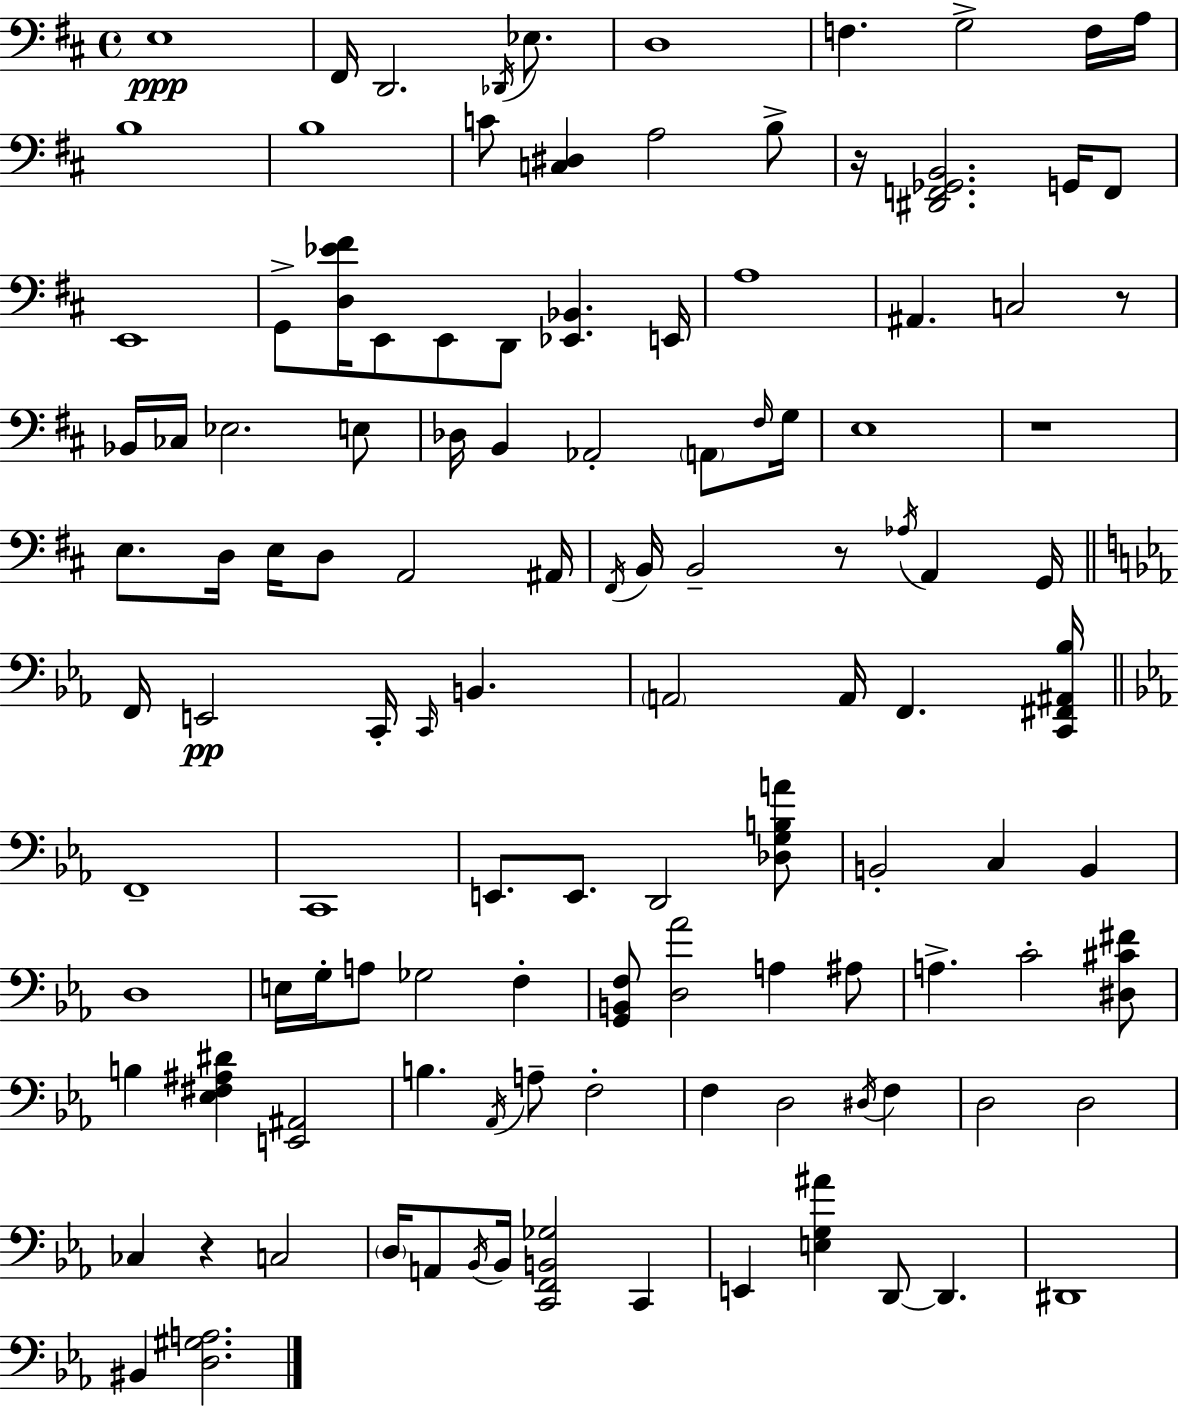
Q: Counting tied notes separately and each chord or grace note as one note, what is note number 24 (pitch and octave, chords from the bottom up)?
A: E2